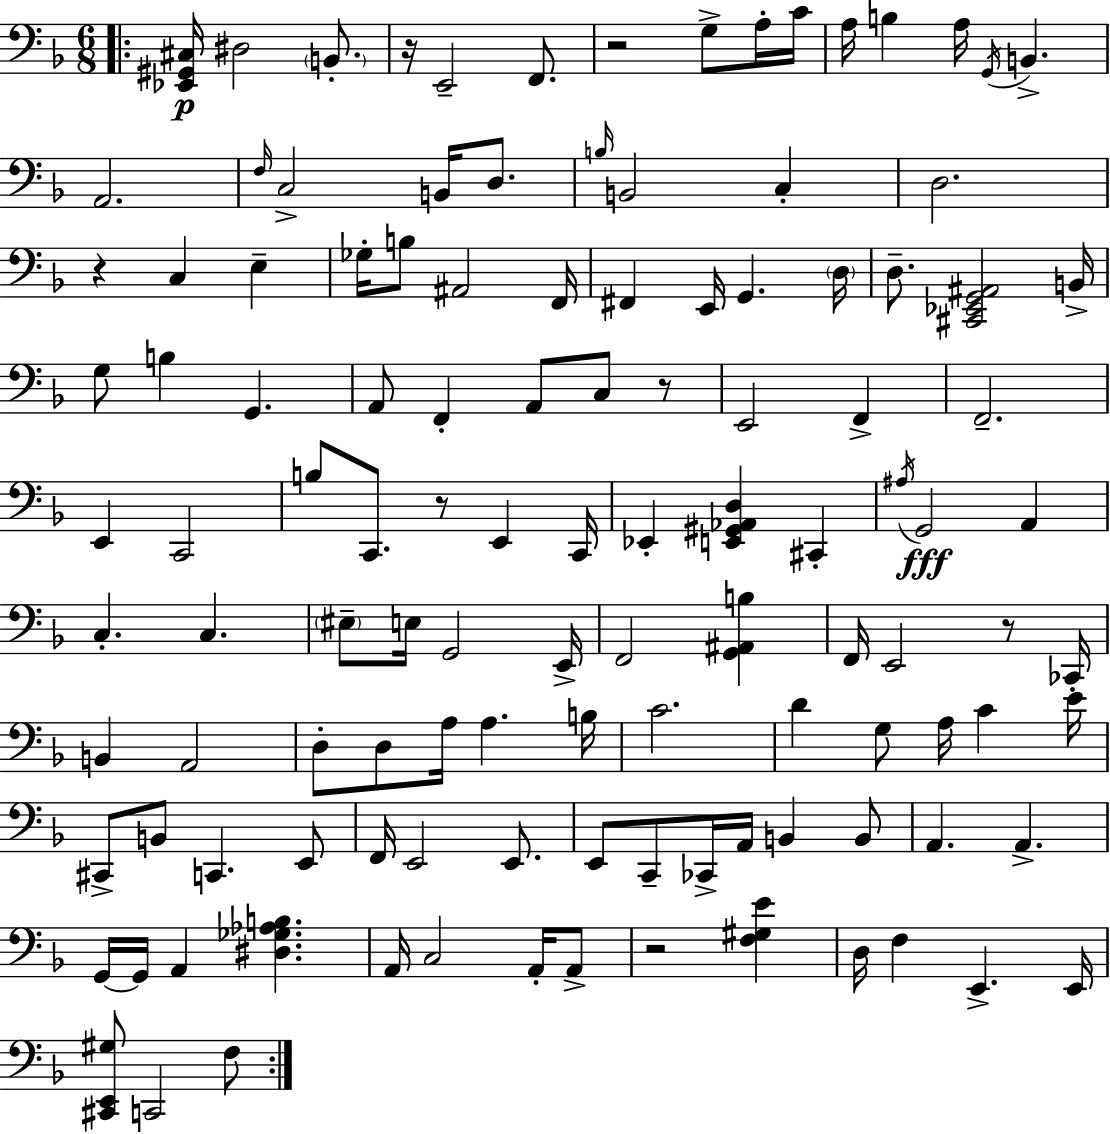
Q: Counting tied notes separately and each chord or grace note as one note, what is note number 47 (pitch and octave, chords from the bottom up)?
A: C2